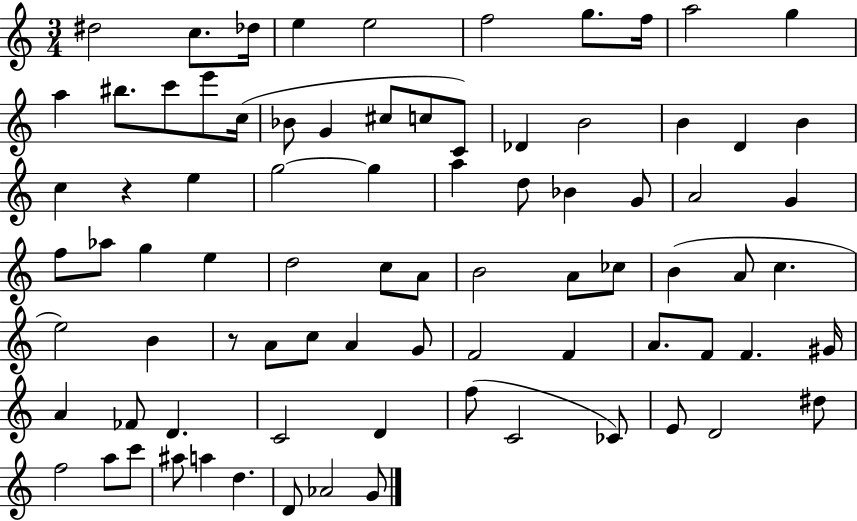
X:1
T:
M:3/4
L:1/8
K:C
^d4 c3/2 _d/2 | e2 e4 | f4 g3/2 f/2 | a4 g2 |
a2 ^b3/2 c' e' (c/2 | _B G2 ^c =c =C) | _D2 B4 | B2 D2 B2 |
c2 z2 e2 | g4- g2 | a2 d _B2 G | A4 G2 |
f _a g2 e2 | d4 c A | B4 A _c | (B2 A c3 |
e4) B2 | z A c A2 G | F4 F2 | A3/2 F F3 ^G/2 |
A2 _F D3 | C4 D2 | (f C4 _C) | E D4 ^d |
f4 a c' | ^a =a2 d3 | D _A4 G |]